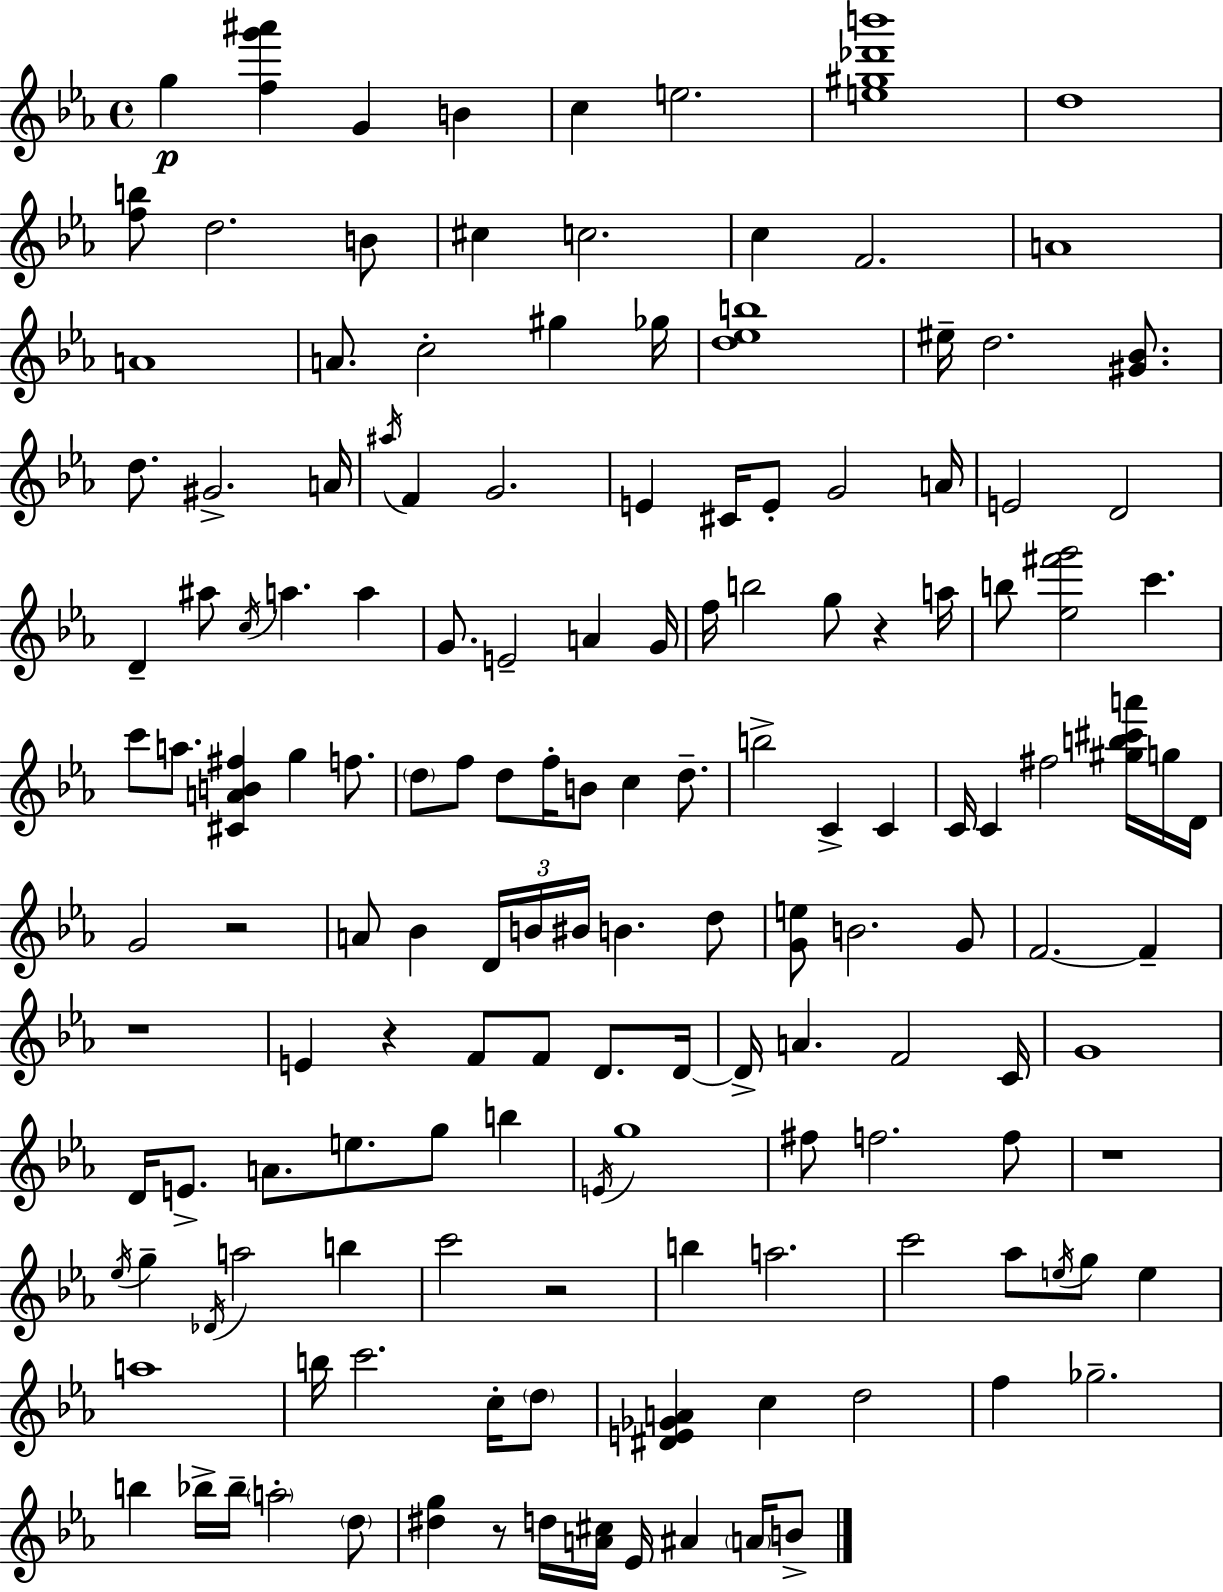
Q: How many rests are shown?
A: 7